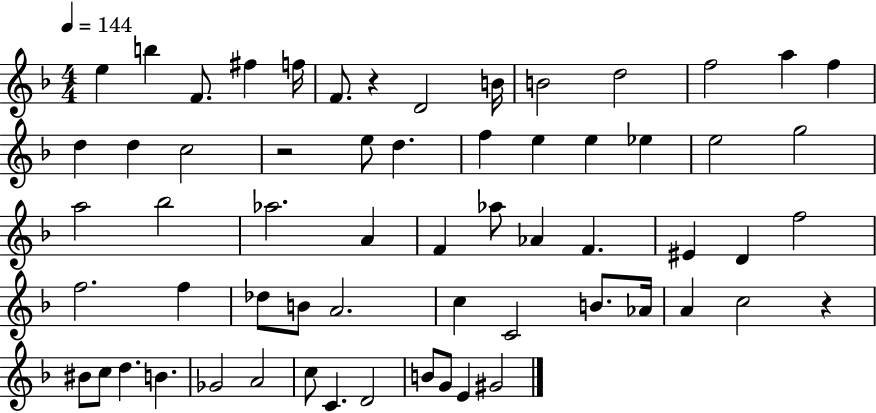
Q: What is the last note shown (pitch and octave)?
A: G#4